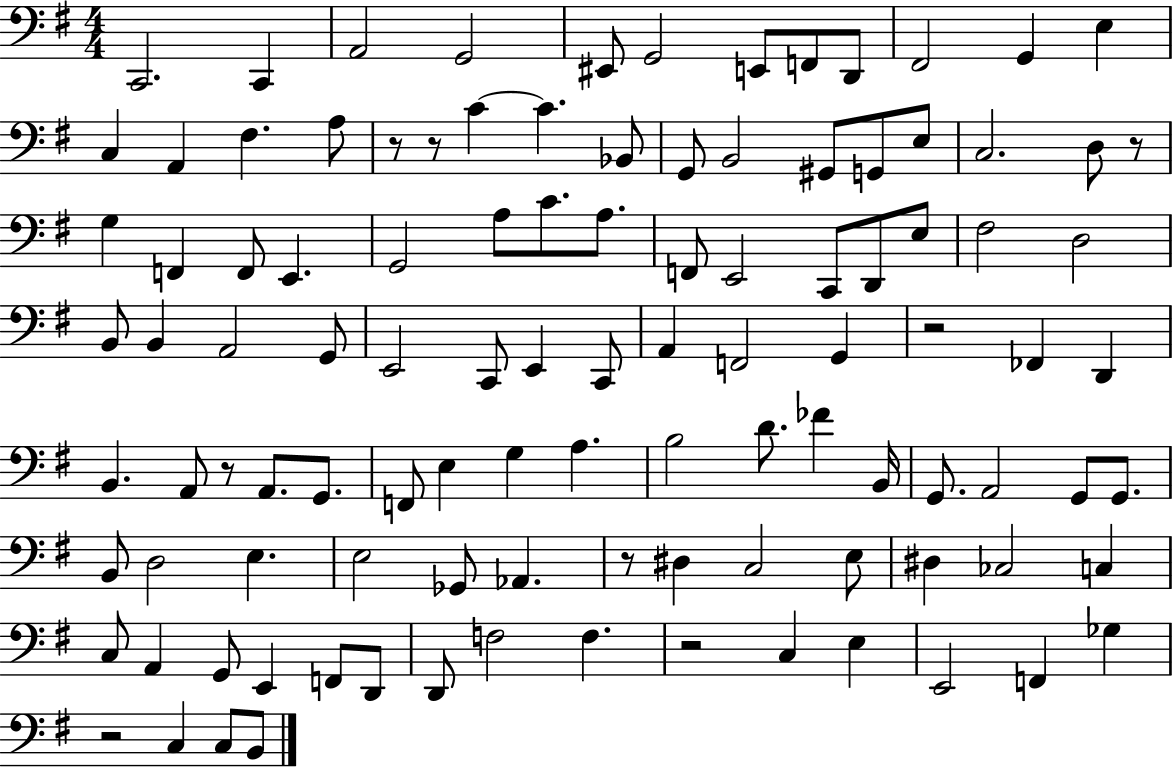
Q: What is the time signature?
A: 4/4